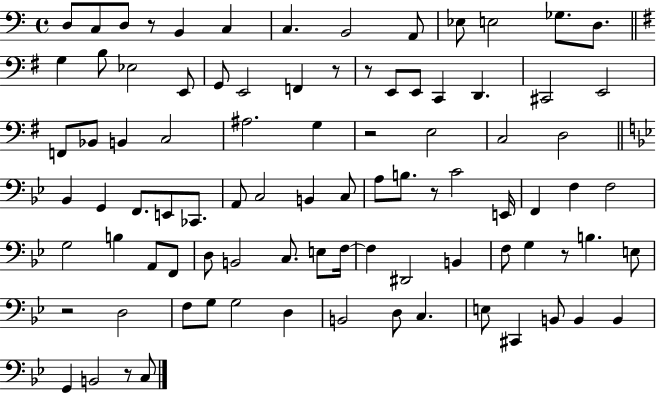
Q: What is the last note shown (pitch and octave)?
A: C3